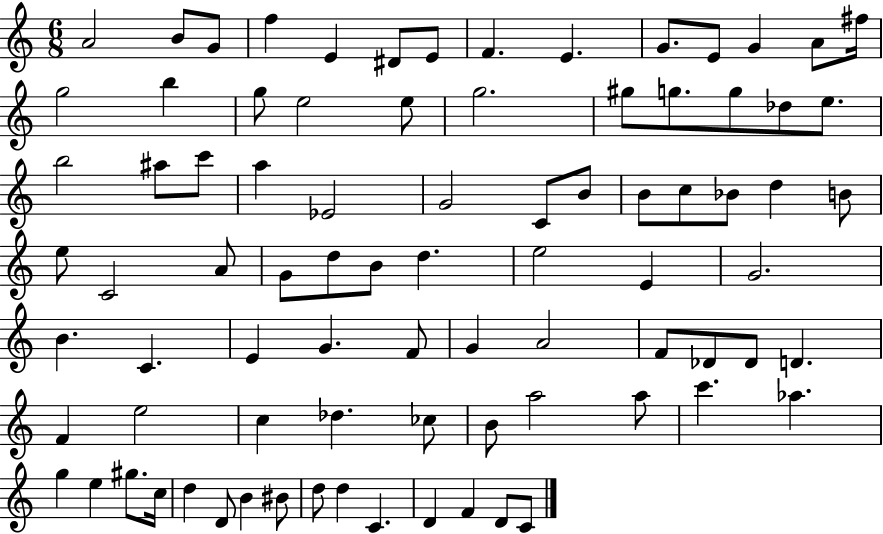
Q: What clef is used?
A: treble